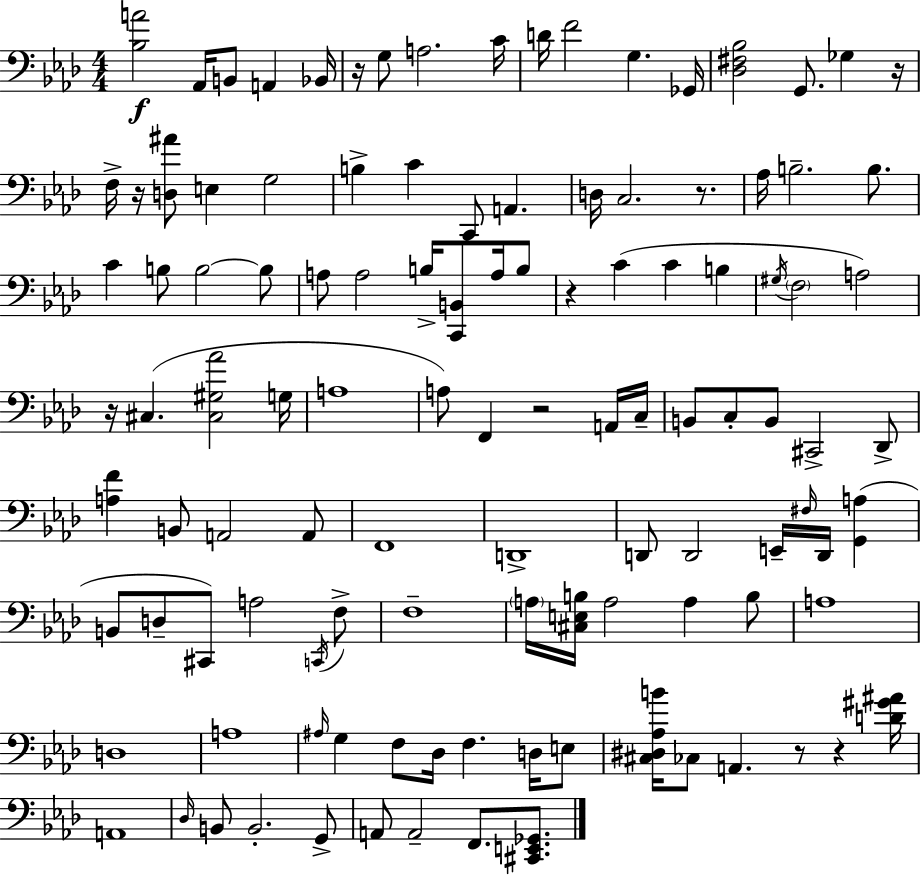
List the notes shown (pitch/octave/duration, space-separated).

[Bb3,A4]/h Ab2/s B2/e A2/q Bb2/s R/s G3/e A3/h. C4/s D4/s F4/h G3/q. Gb2/s [Db3,F#3,Bb3]/h G2/e. Gb3/q R/s F3/s R/s [D3,A#4]/e E3/q G3/h B3/q C4/q C2/e A2/q. D3/s C3/h. R/e. Ab3/s B3/h. B3/e. C4/q B3/e B3/h B3/e A3/e A3/h B3/s [C2,B2]/e A3/s B3/e R/q C4/q C4/q B3/q {G#3/s} F3/h A3/h R/s C#3/q. [C#3,G#3,Ab4]/h G3/s A3/w A3/e F2/q R/h A2/s C3/s B2/e C3/e B2/e C#2/h Db2/e [A3,F4]/q B2/e A2/h A2/e F2/w D2/w D2/e D2/h E2/s {F#3/s} D2/s [G2,A3]/q B2/e D3/e C#2/e A3/h {C2/s} F3/e F3/w A3/s [C#3,E3,B3]/s A3/h A3/q B3/e A3/w D3/w A3/w {A#3/s} G3/q F3/e Db3/s F3/q. D3/s E3/e [C#3,D#3,Ab3,B4]/s Cb3/e A2/q. R/e R/q [D4,G#4,A#4]/s A2/w {Db3/s} B2/e B2/h. G2/e A2/e A2/h F2/e. [C#2,E2,Gb2]/e.